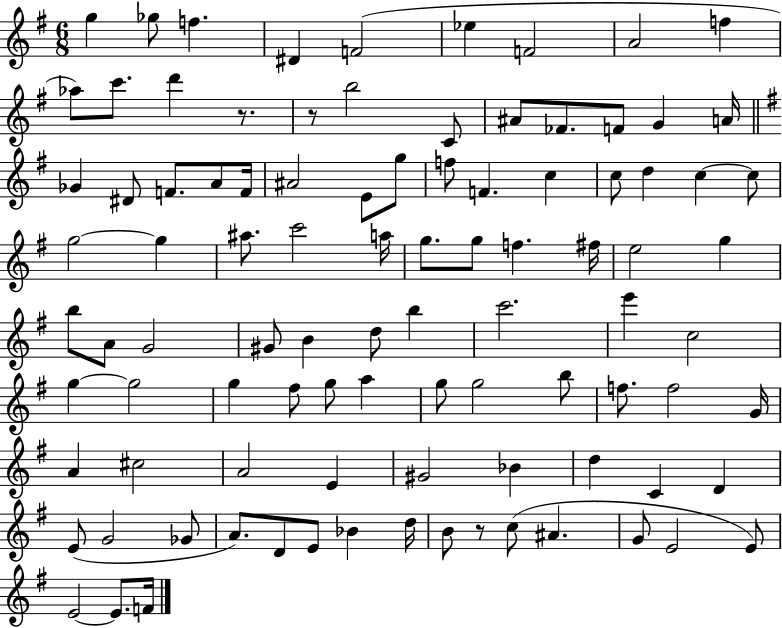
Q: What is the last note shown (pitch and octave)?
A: F4